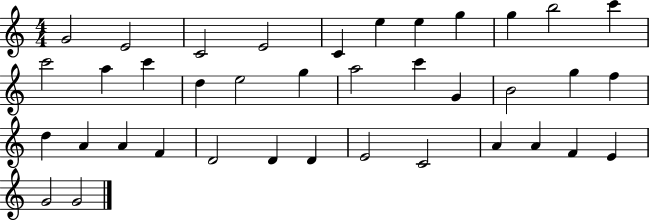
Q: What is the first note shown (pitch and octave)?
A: G4